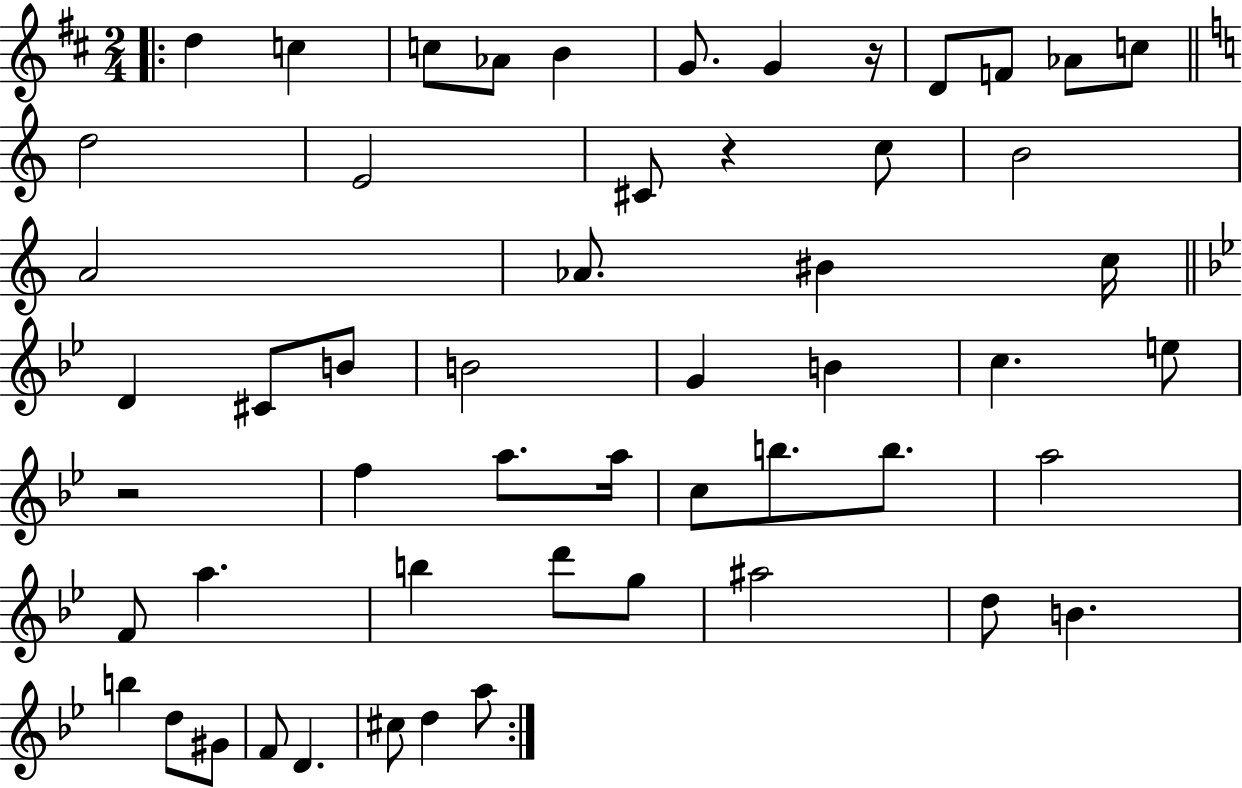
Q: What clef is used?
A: treble